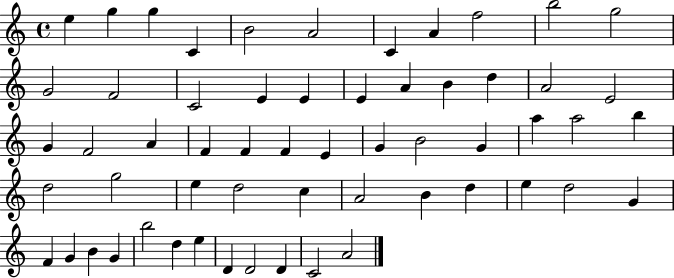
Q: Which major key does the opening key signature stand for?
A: C major